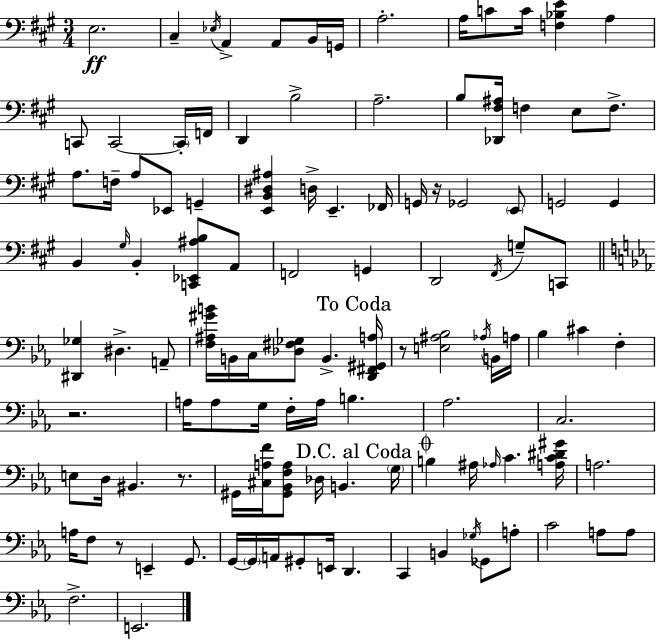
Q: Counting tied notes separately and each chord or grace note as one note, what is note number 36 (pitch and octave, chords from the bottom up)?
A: Gb2